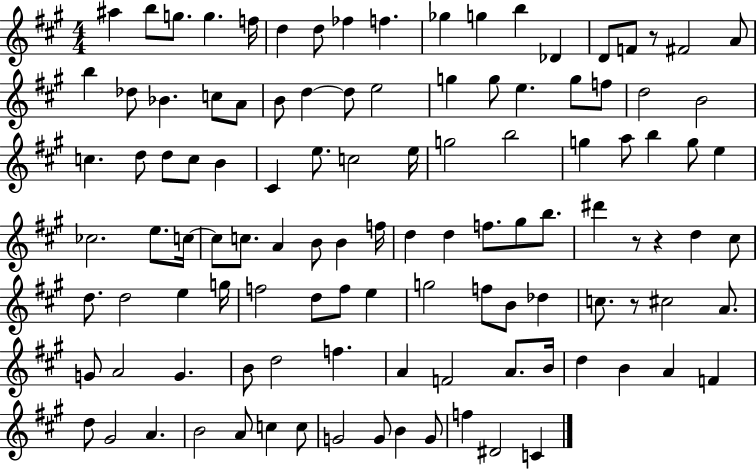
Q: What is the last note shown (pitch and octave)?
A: C4